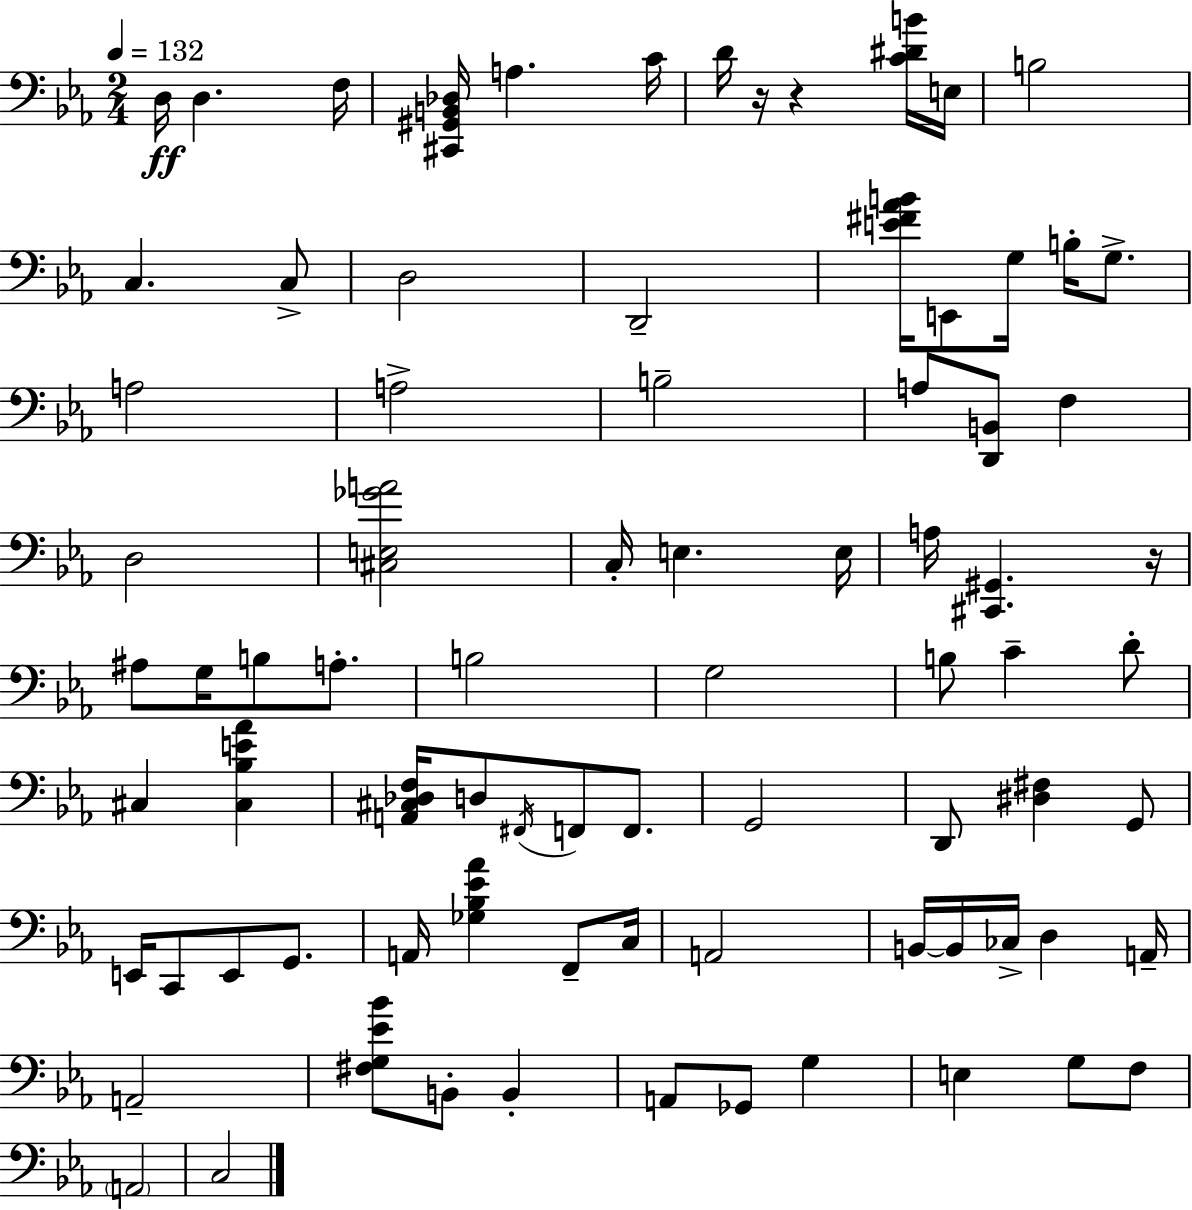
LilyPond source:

{
  \clef bass
  \numericTimeSignature
  \time 2/4
  \key ees \major
  \tempo 4 = 132
  d16\ff d4. f16 | <cis, gis, b, des>16 a4. c'16 | d'16 r16 r4 <c' dis' b'>16 e16 | b2 | \break c4. c8-> | d2 | d,2-- | <e' fis' aes' b'>16 e,8 g16 b16-. g8.-> | \break a2 | a2-> | b2-- | a8 <d, b,>8 f4 | \break d2 | <cis e ges' a'>2 | c16-. e4. e16 | a16 <cis, gis,>4. r16 | \break ais8 g16 b8 a8.-. | b2 | g2 | b8 c'4-- d'8-. | \break cis4 <cis bes e' aes'>4 | <a, cis des f>16 d8 \acciaccatura { fis,16 } f,8 f,8. | g,2 | d,8 <dis fis>4 g,8 | \break e,16 c,8 e,8 g,8. | a,16 <ges bes ees' aes'>4 f,8-- c16 | a,2 | b,16~ b,16 ces16-> d4 a,16-- | \break a,2-- | <fis g ees' bes'>8 b,8-. b,4-. | a,8 ges,8 g4 | e4 g8 f8 | \break \parenthesize a,2 | c2 | \bar "|."
}